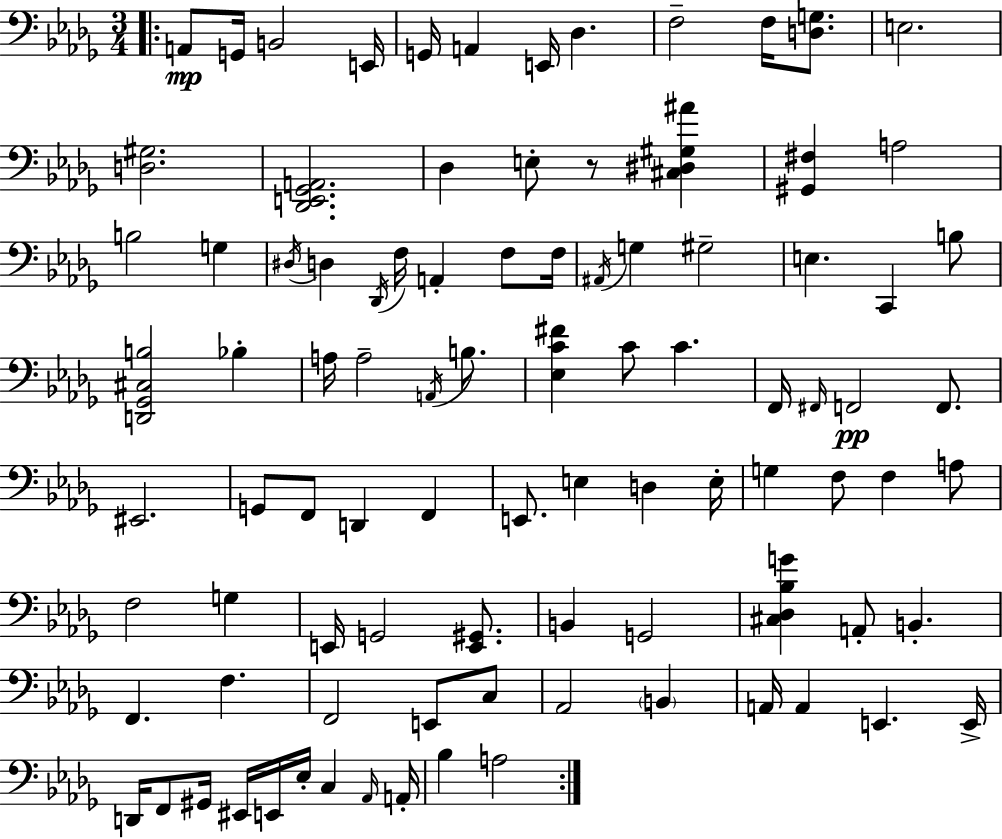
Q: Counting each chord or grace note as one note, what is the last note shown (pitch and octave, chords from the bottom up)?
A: A3